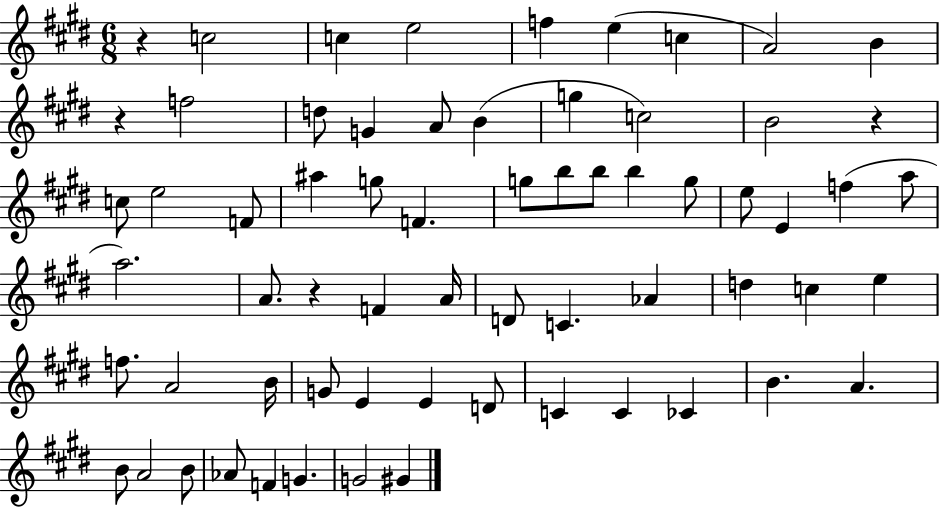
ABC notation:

X:1
T:
M:6/8
L:1/8
K:E
z2 =c4 | =c2 e4 | =f2 (e2 =c2 | A4) B2 |
z2 =f4 | =d =G2 A (B2 | =g2 =c4) | B4 z2 |
=c e4 =F | ^a2 =g =F3 | =g b b b2 =g | e E2 (=f2 a |
a6) | A3/2 z2 =F2 A/2 | =D =C3 _A2 | =d2 =c2 e2 |
=f3/2 A4 B/2 | =G E2 E2 =D | =C2 =C2 _C2 | B3 A3 |
B A4 B | _A =F2 =G3 | =G4 ^G2 |]